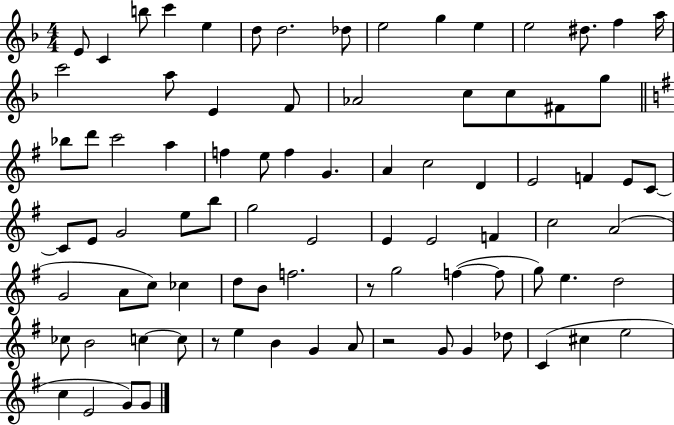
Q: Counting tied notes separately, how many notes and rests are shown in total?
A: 85